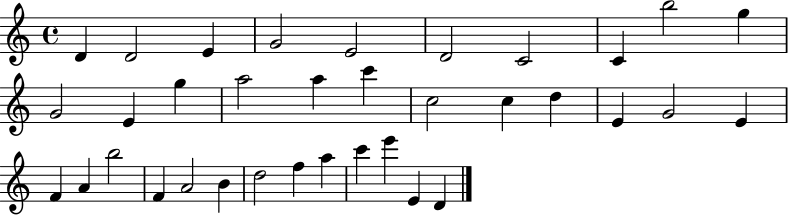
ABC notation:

X:1
T:
M:C
L:1/8
K:C
D2 D4 E2 | G4 E4 | D4 C4 | C2 b4 g2 |
G4 E2 g2 | a4 a2 c'2 | c4 c2 d2 | E2 G4 E2 |
F2 A2 b4 | F2 A4 B2 | d4 f2 a2 | c'2 e'2 E2 D2 |]